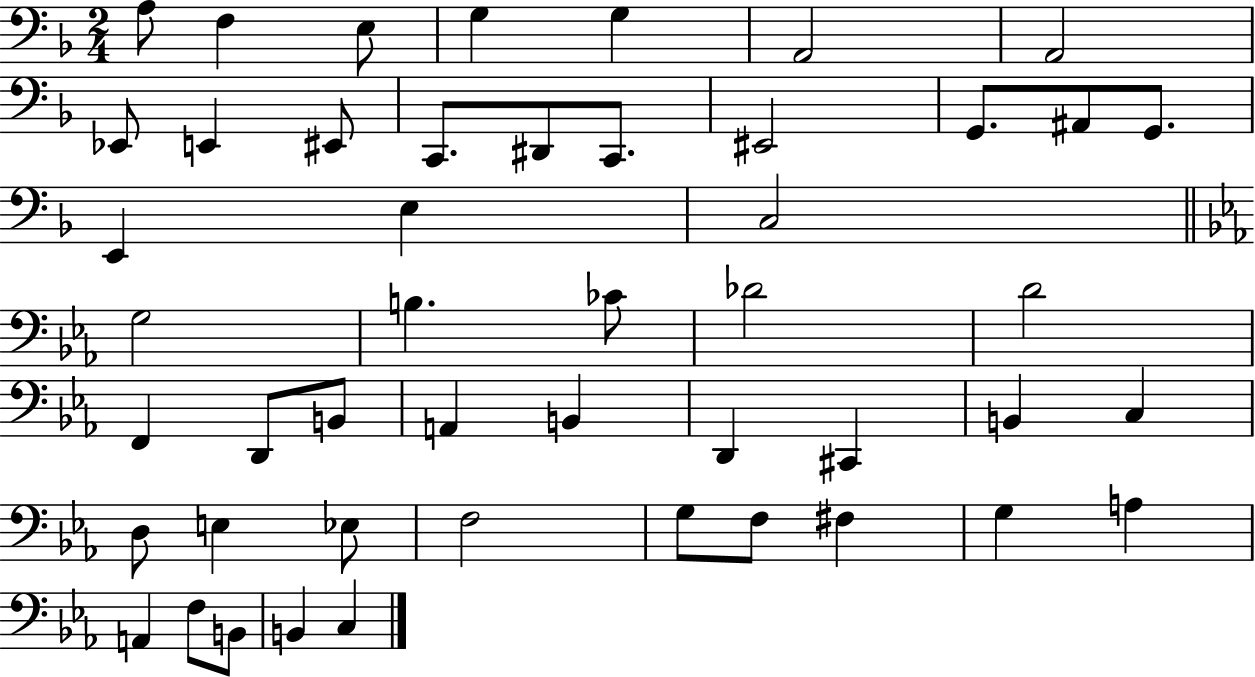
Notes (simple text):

A3/e F3/q E3/e G3/q G3/q A2/h A2/h Eb2/e E2/q E#2/e C2/e. D#2/e C2/e. E#2/h G2/e. A#2/e G2/e. E2/q E3/q C3/h G3/h B3/q. Cb4/e Db4/h D4/h F2/q D2/e B2/e A2/q B2/q D2/q C#2/q B2/q C3/q D3/e E3/q Eb3/e F3/h G3/e F3/e F#3/q G3/q A3/q A2/q F3/e B2/e B2/q C3/q